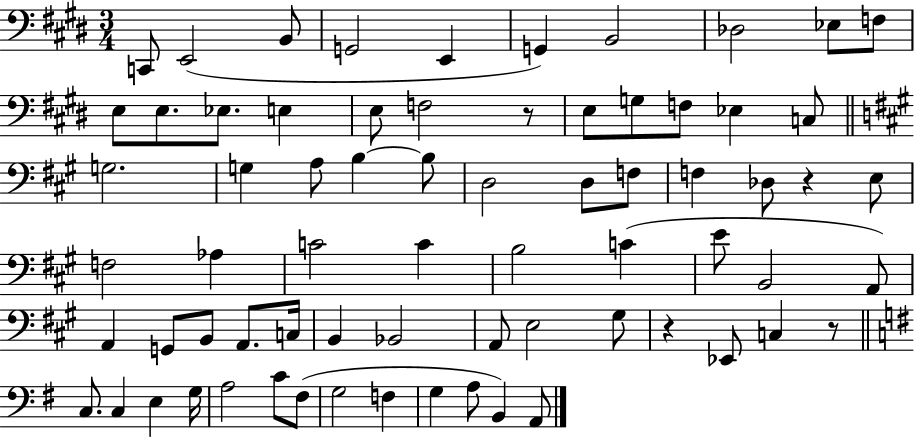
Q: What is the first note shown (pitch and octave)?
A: C2